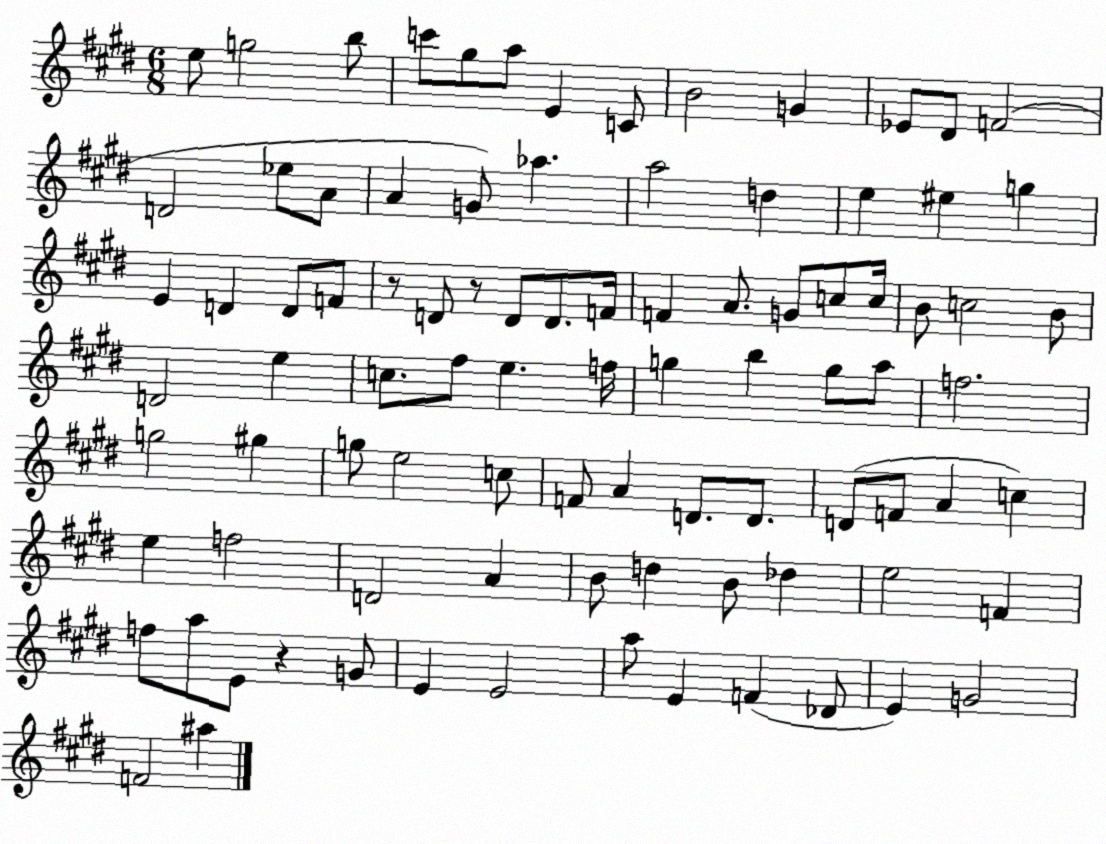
X:1
T:
M:6/8
L:1/8
K:E
e =g4 b | =c' g a E2 =C | B4 =G2 | _E D (=F4 |
=D4 _e A | A2 =G) _a3 | a4 =d2 | e2 ^e2 =g2 |
E2 =D2 =D =F | z =D z =D =D3/2 =F/2 | =F2 A3/2 =G =c =c/2 | B =c4 B |
=D4 e2 | =c3/2 f e3 =f/2 | =g2 b2 =g a | =f6 |
=g4 ^g2 | =g e4 =c | =F A2 =D3/2 =D3/2 | (=D =F A2 =c2) |
e2 =f4 | =D4 A2 | B =d2 B _d2 | e4 =F2 |
=f a E z2 =G | E2 E4 | a E2 (=F2 _D | E2) =G4 |
=F4 ^a2 |]